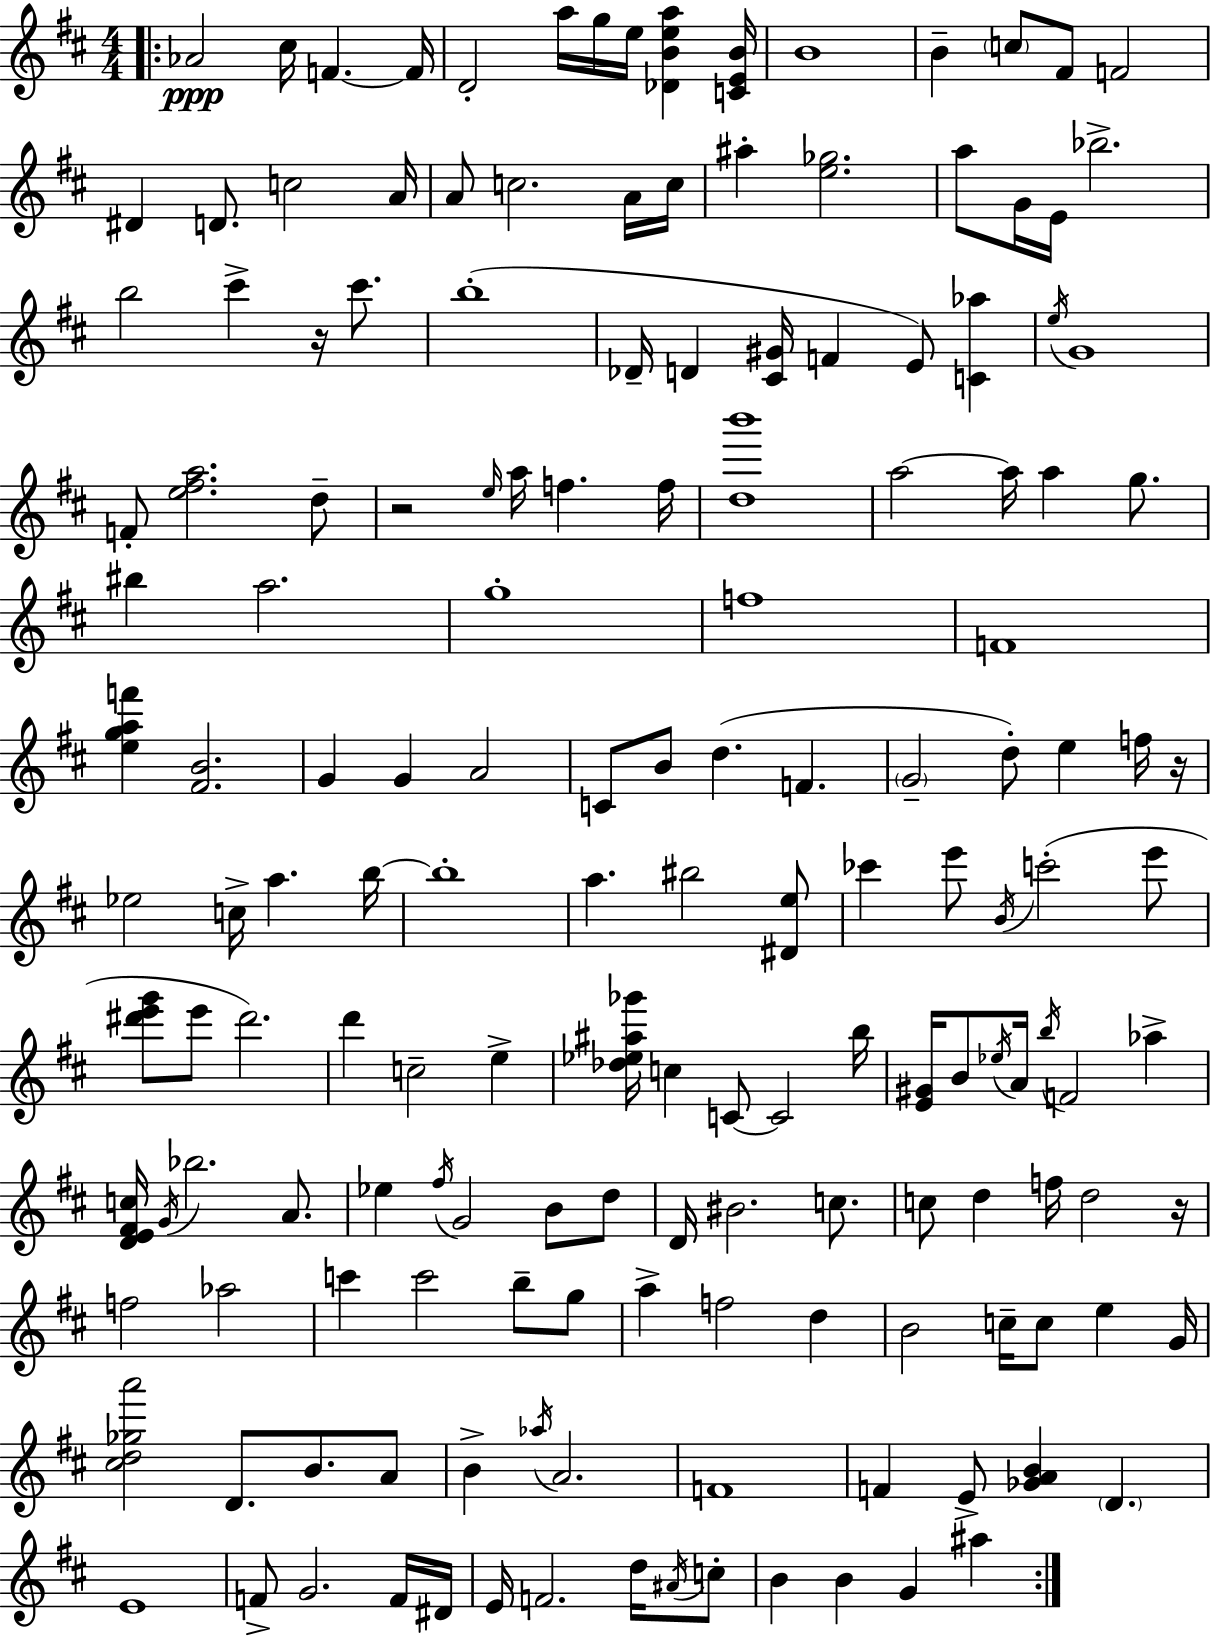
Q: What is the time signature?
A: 4/4